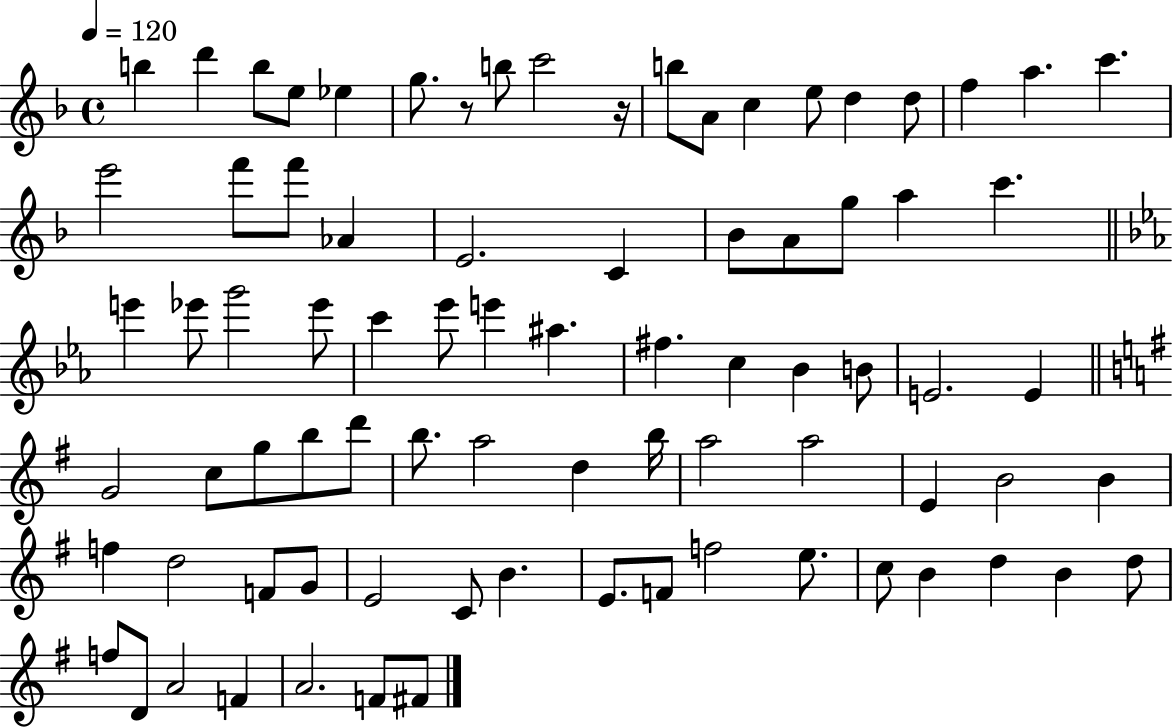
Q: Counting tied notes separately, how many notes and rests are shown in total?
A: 81